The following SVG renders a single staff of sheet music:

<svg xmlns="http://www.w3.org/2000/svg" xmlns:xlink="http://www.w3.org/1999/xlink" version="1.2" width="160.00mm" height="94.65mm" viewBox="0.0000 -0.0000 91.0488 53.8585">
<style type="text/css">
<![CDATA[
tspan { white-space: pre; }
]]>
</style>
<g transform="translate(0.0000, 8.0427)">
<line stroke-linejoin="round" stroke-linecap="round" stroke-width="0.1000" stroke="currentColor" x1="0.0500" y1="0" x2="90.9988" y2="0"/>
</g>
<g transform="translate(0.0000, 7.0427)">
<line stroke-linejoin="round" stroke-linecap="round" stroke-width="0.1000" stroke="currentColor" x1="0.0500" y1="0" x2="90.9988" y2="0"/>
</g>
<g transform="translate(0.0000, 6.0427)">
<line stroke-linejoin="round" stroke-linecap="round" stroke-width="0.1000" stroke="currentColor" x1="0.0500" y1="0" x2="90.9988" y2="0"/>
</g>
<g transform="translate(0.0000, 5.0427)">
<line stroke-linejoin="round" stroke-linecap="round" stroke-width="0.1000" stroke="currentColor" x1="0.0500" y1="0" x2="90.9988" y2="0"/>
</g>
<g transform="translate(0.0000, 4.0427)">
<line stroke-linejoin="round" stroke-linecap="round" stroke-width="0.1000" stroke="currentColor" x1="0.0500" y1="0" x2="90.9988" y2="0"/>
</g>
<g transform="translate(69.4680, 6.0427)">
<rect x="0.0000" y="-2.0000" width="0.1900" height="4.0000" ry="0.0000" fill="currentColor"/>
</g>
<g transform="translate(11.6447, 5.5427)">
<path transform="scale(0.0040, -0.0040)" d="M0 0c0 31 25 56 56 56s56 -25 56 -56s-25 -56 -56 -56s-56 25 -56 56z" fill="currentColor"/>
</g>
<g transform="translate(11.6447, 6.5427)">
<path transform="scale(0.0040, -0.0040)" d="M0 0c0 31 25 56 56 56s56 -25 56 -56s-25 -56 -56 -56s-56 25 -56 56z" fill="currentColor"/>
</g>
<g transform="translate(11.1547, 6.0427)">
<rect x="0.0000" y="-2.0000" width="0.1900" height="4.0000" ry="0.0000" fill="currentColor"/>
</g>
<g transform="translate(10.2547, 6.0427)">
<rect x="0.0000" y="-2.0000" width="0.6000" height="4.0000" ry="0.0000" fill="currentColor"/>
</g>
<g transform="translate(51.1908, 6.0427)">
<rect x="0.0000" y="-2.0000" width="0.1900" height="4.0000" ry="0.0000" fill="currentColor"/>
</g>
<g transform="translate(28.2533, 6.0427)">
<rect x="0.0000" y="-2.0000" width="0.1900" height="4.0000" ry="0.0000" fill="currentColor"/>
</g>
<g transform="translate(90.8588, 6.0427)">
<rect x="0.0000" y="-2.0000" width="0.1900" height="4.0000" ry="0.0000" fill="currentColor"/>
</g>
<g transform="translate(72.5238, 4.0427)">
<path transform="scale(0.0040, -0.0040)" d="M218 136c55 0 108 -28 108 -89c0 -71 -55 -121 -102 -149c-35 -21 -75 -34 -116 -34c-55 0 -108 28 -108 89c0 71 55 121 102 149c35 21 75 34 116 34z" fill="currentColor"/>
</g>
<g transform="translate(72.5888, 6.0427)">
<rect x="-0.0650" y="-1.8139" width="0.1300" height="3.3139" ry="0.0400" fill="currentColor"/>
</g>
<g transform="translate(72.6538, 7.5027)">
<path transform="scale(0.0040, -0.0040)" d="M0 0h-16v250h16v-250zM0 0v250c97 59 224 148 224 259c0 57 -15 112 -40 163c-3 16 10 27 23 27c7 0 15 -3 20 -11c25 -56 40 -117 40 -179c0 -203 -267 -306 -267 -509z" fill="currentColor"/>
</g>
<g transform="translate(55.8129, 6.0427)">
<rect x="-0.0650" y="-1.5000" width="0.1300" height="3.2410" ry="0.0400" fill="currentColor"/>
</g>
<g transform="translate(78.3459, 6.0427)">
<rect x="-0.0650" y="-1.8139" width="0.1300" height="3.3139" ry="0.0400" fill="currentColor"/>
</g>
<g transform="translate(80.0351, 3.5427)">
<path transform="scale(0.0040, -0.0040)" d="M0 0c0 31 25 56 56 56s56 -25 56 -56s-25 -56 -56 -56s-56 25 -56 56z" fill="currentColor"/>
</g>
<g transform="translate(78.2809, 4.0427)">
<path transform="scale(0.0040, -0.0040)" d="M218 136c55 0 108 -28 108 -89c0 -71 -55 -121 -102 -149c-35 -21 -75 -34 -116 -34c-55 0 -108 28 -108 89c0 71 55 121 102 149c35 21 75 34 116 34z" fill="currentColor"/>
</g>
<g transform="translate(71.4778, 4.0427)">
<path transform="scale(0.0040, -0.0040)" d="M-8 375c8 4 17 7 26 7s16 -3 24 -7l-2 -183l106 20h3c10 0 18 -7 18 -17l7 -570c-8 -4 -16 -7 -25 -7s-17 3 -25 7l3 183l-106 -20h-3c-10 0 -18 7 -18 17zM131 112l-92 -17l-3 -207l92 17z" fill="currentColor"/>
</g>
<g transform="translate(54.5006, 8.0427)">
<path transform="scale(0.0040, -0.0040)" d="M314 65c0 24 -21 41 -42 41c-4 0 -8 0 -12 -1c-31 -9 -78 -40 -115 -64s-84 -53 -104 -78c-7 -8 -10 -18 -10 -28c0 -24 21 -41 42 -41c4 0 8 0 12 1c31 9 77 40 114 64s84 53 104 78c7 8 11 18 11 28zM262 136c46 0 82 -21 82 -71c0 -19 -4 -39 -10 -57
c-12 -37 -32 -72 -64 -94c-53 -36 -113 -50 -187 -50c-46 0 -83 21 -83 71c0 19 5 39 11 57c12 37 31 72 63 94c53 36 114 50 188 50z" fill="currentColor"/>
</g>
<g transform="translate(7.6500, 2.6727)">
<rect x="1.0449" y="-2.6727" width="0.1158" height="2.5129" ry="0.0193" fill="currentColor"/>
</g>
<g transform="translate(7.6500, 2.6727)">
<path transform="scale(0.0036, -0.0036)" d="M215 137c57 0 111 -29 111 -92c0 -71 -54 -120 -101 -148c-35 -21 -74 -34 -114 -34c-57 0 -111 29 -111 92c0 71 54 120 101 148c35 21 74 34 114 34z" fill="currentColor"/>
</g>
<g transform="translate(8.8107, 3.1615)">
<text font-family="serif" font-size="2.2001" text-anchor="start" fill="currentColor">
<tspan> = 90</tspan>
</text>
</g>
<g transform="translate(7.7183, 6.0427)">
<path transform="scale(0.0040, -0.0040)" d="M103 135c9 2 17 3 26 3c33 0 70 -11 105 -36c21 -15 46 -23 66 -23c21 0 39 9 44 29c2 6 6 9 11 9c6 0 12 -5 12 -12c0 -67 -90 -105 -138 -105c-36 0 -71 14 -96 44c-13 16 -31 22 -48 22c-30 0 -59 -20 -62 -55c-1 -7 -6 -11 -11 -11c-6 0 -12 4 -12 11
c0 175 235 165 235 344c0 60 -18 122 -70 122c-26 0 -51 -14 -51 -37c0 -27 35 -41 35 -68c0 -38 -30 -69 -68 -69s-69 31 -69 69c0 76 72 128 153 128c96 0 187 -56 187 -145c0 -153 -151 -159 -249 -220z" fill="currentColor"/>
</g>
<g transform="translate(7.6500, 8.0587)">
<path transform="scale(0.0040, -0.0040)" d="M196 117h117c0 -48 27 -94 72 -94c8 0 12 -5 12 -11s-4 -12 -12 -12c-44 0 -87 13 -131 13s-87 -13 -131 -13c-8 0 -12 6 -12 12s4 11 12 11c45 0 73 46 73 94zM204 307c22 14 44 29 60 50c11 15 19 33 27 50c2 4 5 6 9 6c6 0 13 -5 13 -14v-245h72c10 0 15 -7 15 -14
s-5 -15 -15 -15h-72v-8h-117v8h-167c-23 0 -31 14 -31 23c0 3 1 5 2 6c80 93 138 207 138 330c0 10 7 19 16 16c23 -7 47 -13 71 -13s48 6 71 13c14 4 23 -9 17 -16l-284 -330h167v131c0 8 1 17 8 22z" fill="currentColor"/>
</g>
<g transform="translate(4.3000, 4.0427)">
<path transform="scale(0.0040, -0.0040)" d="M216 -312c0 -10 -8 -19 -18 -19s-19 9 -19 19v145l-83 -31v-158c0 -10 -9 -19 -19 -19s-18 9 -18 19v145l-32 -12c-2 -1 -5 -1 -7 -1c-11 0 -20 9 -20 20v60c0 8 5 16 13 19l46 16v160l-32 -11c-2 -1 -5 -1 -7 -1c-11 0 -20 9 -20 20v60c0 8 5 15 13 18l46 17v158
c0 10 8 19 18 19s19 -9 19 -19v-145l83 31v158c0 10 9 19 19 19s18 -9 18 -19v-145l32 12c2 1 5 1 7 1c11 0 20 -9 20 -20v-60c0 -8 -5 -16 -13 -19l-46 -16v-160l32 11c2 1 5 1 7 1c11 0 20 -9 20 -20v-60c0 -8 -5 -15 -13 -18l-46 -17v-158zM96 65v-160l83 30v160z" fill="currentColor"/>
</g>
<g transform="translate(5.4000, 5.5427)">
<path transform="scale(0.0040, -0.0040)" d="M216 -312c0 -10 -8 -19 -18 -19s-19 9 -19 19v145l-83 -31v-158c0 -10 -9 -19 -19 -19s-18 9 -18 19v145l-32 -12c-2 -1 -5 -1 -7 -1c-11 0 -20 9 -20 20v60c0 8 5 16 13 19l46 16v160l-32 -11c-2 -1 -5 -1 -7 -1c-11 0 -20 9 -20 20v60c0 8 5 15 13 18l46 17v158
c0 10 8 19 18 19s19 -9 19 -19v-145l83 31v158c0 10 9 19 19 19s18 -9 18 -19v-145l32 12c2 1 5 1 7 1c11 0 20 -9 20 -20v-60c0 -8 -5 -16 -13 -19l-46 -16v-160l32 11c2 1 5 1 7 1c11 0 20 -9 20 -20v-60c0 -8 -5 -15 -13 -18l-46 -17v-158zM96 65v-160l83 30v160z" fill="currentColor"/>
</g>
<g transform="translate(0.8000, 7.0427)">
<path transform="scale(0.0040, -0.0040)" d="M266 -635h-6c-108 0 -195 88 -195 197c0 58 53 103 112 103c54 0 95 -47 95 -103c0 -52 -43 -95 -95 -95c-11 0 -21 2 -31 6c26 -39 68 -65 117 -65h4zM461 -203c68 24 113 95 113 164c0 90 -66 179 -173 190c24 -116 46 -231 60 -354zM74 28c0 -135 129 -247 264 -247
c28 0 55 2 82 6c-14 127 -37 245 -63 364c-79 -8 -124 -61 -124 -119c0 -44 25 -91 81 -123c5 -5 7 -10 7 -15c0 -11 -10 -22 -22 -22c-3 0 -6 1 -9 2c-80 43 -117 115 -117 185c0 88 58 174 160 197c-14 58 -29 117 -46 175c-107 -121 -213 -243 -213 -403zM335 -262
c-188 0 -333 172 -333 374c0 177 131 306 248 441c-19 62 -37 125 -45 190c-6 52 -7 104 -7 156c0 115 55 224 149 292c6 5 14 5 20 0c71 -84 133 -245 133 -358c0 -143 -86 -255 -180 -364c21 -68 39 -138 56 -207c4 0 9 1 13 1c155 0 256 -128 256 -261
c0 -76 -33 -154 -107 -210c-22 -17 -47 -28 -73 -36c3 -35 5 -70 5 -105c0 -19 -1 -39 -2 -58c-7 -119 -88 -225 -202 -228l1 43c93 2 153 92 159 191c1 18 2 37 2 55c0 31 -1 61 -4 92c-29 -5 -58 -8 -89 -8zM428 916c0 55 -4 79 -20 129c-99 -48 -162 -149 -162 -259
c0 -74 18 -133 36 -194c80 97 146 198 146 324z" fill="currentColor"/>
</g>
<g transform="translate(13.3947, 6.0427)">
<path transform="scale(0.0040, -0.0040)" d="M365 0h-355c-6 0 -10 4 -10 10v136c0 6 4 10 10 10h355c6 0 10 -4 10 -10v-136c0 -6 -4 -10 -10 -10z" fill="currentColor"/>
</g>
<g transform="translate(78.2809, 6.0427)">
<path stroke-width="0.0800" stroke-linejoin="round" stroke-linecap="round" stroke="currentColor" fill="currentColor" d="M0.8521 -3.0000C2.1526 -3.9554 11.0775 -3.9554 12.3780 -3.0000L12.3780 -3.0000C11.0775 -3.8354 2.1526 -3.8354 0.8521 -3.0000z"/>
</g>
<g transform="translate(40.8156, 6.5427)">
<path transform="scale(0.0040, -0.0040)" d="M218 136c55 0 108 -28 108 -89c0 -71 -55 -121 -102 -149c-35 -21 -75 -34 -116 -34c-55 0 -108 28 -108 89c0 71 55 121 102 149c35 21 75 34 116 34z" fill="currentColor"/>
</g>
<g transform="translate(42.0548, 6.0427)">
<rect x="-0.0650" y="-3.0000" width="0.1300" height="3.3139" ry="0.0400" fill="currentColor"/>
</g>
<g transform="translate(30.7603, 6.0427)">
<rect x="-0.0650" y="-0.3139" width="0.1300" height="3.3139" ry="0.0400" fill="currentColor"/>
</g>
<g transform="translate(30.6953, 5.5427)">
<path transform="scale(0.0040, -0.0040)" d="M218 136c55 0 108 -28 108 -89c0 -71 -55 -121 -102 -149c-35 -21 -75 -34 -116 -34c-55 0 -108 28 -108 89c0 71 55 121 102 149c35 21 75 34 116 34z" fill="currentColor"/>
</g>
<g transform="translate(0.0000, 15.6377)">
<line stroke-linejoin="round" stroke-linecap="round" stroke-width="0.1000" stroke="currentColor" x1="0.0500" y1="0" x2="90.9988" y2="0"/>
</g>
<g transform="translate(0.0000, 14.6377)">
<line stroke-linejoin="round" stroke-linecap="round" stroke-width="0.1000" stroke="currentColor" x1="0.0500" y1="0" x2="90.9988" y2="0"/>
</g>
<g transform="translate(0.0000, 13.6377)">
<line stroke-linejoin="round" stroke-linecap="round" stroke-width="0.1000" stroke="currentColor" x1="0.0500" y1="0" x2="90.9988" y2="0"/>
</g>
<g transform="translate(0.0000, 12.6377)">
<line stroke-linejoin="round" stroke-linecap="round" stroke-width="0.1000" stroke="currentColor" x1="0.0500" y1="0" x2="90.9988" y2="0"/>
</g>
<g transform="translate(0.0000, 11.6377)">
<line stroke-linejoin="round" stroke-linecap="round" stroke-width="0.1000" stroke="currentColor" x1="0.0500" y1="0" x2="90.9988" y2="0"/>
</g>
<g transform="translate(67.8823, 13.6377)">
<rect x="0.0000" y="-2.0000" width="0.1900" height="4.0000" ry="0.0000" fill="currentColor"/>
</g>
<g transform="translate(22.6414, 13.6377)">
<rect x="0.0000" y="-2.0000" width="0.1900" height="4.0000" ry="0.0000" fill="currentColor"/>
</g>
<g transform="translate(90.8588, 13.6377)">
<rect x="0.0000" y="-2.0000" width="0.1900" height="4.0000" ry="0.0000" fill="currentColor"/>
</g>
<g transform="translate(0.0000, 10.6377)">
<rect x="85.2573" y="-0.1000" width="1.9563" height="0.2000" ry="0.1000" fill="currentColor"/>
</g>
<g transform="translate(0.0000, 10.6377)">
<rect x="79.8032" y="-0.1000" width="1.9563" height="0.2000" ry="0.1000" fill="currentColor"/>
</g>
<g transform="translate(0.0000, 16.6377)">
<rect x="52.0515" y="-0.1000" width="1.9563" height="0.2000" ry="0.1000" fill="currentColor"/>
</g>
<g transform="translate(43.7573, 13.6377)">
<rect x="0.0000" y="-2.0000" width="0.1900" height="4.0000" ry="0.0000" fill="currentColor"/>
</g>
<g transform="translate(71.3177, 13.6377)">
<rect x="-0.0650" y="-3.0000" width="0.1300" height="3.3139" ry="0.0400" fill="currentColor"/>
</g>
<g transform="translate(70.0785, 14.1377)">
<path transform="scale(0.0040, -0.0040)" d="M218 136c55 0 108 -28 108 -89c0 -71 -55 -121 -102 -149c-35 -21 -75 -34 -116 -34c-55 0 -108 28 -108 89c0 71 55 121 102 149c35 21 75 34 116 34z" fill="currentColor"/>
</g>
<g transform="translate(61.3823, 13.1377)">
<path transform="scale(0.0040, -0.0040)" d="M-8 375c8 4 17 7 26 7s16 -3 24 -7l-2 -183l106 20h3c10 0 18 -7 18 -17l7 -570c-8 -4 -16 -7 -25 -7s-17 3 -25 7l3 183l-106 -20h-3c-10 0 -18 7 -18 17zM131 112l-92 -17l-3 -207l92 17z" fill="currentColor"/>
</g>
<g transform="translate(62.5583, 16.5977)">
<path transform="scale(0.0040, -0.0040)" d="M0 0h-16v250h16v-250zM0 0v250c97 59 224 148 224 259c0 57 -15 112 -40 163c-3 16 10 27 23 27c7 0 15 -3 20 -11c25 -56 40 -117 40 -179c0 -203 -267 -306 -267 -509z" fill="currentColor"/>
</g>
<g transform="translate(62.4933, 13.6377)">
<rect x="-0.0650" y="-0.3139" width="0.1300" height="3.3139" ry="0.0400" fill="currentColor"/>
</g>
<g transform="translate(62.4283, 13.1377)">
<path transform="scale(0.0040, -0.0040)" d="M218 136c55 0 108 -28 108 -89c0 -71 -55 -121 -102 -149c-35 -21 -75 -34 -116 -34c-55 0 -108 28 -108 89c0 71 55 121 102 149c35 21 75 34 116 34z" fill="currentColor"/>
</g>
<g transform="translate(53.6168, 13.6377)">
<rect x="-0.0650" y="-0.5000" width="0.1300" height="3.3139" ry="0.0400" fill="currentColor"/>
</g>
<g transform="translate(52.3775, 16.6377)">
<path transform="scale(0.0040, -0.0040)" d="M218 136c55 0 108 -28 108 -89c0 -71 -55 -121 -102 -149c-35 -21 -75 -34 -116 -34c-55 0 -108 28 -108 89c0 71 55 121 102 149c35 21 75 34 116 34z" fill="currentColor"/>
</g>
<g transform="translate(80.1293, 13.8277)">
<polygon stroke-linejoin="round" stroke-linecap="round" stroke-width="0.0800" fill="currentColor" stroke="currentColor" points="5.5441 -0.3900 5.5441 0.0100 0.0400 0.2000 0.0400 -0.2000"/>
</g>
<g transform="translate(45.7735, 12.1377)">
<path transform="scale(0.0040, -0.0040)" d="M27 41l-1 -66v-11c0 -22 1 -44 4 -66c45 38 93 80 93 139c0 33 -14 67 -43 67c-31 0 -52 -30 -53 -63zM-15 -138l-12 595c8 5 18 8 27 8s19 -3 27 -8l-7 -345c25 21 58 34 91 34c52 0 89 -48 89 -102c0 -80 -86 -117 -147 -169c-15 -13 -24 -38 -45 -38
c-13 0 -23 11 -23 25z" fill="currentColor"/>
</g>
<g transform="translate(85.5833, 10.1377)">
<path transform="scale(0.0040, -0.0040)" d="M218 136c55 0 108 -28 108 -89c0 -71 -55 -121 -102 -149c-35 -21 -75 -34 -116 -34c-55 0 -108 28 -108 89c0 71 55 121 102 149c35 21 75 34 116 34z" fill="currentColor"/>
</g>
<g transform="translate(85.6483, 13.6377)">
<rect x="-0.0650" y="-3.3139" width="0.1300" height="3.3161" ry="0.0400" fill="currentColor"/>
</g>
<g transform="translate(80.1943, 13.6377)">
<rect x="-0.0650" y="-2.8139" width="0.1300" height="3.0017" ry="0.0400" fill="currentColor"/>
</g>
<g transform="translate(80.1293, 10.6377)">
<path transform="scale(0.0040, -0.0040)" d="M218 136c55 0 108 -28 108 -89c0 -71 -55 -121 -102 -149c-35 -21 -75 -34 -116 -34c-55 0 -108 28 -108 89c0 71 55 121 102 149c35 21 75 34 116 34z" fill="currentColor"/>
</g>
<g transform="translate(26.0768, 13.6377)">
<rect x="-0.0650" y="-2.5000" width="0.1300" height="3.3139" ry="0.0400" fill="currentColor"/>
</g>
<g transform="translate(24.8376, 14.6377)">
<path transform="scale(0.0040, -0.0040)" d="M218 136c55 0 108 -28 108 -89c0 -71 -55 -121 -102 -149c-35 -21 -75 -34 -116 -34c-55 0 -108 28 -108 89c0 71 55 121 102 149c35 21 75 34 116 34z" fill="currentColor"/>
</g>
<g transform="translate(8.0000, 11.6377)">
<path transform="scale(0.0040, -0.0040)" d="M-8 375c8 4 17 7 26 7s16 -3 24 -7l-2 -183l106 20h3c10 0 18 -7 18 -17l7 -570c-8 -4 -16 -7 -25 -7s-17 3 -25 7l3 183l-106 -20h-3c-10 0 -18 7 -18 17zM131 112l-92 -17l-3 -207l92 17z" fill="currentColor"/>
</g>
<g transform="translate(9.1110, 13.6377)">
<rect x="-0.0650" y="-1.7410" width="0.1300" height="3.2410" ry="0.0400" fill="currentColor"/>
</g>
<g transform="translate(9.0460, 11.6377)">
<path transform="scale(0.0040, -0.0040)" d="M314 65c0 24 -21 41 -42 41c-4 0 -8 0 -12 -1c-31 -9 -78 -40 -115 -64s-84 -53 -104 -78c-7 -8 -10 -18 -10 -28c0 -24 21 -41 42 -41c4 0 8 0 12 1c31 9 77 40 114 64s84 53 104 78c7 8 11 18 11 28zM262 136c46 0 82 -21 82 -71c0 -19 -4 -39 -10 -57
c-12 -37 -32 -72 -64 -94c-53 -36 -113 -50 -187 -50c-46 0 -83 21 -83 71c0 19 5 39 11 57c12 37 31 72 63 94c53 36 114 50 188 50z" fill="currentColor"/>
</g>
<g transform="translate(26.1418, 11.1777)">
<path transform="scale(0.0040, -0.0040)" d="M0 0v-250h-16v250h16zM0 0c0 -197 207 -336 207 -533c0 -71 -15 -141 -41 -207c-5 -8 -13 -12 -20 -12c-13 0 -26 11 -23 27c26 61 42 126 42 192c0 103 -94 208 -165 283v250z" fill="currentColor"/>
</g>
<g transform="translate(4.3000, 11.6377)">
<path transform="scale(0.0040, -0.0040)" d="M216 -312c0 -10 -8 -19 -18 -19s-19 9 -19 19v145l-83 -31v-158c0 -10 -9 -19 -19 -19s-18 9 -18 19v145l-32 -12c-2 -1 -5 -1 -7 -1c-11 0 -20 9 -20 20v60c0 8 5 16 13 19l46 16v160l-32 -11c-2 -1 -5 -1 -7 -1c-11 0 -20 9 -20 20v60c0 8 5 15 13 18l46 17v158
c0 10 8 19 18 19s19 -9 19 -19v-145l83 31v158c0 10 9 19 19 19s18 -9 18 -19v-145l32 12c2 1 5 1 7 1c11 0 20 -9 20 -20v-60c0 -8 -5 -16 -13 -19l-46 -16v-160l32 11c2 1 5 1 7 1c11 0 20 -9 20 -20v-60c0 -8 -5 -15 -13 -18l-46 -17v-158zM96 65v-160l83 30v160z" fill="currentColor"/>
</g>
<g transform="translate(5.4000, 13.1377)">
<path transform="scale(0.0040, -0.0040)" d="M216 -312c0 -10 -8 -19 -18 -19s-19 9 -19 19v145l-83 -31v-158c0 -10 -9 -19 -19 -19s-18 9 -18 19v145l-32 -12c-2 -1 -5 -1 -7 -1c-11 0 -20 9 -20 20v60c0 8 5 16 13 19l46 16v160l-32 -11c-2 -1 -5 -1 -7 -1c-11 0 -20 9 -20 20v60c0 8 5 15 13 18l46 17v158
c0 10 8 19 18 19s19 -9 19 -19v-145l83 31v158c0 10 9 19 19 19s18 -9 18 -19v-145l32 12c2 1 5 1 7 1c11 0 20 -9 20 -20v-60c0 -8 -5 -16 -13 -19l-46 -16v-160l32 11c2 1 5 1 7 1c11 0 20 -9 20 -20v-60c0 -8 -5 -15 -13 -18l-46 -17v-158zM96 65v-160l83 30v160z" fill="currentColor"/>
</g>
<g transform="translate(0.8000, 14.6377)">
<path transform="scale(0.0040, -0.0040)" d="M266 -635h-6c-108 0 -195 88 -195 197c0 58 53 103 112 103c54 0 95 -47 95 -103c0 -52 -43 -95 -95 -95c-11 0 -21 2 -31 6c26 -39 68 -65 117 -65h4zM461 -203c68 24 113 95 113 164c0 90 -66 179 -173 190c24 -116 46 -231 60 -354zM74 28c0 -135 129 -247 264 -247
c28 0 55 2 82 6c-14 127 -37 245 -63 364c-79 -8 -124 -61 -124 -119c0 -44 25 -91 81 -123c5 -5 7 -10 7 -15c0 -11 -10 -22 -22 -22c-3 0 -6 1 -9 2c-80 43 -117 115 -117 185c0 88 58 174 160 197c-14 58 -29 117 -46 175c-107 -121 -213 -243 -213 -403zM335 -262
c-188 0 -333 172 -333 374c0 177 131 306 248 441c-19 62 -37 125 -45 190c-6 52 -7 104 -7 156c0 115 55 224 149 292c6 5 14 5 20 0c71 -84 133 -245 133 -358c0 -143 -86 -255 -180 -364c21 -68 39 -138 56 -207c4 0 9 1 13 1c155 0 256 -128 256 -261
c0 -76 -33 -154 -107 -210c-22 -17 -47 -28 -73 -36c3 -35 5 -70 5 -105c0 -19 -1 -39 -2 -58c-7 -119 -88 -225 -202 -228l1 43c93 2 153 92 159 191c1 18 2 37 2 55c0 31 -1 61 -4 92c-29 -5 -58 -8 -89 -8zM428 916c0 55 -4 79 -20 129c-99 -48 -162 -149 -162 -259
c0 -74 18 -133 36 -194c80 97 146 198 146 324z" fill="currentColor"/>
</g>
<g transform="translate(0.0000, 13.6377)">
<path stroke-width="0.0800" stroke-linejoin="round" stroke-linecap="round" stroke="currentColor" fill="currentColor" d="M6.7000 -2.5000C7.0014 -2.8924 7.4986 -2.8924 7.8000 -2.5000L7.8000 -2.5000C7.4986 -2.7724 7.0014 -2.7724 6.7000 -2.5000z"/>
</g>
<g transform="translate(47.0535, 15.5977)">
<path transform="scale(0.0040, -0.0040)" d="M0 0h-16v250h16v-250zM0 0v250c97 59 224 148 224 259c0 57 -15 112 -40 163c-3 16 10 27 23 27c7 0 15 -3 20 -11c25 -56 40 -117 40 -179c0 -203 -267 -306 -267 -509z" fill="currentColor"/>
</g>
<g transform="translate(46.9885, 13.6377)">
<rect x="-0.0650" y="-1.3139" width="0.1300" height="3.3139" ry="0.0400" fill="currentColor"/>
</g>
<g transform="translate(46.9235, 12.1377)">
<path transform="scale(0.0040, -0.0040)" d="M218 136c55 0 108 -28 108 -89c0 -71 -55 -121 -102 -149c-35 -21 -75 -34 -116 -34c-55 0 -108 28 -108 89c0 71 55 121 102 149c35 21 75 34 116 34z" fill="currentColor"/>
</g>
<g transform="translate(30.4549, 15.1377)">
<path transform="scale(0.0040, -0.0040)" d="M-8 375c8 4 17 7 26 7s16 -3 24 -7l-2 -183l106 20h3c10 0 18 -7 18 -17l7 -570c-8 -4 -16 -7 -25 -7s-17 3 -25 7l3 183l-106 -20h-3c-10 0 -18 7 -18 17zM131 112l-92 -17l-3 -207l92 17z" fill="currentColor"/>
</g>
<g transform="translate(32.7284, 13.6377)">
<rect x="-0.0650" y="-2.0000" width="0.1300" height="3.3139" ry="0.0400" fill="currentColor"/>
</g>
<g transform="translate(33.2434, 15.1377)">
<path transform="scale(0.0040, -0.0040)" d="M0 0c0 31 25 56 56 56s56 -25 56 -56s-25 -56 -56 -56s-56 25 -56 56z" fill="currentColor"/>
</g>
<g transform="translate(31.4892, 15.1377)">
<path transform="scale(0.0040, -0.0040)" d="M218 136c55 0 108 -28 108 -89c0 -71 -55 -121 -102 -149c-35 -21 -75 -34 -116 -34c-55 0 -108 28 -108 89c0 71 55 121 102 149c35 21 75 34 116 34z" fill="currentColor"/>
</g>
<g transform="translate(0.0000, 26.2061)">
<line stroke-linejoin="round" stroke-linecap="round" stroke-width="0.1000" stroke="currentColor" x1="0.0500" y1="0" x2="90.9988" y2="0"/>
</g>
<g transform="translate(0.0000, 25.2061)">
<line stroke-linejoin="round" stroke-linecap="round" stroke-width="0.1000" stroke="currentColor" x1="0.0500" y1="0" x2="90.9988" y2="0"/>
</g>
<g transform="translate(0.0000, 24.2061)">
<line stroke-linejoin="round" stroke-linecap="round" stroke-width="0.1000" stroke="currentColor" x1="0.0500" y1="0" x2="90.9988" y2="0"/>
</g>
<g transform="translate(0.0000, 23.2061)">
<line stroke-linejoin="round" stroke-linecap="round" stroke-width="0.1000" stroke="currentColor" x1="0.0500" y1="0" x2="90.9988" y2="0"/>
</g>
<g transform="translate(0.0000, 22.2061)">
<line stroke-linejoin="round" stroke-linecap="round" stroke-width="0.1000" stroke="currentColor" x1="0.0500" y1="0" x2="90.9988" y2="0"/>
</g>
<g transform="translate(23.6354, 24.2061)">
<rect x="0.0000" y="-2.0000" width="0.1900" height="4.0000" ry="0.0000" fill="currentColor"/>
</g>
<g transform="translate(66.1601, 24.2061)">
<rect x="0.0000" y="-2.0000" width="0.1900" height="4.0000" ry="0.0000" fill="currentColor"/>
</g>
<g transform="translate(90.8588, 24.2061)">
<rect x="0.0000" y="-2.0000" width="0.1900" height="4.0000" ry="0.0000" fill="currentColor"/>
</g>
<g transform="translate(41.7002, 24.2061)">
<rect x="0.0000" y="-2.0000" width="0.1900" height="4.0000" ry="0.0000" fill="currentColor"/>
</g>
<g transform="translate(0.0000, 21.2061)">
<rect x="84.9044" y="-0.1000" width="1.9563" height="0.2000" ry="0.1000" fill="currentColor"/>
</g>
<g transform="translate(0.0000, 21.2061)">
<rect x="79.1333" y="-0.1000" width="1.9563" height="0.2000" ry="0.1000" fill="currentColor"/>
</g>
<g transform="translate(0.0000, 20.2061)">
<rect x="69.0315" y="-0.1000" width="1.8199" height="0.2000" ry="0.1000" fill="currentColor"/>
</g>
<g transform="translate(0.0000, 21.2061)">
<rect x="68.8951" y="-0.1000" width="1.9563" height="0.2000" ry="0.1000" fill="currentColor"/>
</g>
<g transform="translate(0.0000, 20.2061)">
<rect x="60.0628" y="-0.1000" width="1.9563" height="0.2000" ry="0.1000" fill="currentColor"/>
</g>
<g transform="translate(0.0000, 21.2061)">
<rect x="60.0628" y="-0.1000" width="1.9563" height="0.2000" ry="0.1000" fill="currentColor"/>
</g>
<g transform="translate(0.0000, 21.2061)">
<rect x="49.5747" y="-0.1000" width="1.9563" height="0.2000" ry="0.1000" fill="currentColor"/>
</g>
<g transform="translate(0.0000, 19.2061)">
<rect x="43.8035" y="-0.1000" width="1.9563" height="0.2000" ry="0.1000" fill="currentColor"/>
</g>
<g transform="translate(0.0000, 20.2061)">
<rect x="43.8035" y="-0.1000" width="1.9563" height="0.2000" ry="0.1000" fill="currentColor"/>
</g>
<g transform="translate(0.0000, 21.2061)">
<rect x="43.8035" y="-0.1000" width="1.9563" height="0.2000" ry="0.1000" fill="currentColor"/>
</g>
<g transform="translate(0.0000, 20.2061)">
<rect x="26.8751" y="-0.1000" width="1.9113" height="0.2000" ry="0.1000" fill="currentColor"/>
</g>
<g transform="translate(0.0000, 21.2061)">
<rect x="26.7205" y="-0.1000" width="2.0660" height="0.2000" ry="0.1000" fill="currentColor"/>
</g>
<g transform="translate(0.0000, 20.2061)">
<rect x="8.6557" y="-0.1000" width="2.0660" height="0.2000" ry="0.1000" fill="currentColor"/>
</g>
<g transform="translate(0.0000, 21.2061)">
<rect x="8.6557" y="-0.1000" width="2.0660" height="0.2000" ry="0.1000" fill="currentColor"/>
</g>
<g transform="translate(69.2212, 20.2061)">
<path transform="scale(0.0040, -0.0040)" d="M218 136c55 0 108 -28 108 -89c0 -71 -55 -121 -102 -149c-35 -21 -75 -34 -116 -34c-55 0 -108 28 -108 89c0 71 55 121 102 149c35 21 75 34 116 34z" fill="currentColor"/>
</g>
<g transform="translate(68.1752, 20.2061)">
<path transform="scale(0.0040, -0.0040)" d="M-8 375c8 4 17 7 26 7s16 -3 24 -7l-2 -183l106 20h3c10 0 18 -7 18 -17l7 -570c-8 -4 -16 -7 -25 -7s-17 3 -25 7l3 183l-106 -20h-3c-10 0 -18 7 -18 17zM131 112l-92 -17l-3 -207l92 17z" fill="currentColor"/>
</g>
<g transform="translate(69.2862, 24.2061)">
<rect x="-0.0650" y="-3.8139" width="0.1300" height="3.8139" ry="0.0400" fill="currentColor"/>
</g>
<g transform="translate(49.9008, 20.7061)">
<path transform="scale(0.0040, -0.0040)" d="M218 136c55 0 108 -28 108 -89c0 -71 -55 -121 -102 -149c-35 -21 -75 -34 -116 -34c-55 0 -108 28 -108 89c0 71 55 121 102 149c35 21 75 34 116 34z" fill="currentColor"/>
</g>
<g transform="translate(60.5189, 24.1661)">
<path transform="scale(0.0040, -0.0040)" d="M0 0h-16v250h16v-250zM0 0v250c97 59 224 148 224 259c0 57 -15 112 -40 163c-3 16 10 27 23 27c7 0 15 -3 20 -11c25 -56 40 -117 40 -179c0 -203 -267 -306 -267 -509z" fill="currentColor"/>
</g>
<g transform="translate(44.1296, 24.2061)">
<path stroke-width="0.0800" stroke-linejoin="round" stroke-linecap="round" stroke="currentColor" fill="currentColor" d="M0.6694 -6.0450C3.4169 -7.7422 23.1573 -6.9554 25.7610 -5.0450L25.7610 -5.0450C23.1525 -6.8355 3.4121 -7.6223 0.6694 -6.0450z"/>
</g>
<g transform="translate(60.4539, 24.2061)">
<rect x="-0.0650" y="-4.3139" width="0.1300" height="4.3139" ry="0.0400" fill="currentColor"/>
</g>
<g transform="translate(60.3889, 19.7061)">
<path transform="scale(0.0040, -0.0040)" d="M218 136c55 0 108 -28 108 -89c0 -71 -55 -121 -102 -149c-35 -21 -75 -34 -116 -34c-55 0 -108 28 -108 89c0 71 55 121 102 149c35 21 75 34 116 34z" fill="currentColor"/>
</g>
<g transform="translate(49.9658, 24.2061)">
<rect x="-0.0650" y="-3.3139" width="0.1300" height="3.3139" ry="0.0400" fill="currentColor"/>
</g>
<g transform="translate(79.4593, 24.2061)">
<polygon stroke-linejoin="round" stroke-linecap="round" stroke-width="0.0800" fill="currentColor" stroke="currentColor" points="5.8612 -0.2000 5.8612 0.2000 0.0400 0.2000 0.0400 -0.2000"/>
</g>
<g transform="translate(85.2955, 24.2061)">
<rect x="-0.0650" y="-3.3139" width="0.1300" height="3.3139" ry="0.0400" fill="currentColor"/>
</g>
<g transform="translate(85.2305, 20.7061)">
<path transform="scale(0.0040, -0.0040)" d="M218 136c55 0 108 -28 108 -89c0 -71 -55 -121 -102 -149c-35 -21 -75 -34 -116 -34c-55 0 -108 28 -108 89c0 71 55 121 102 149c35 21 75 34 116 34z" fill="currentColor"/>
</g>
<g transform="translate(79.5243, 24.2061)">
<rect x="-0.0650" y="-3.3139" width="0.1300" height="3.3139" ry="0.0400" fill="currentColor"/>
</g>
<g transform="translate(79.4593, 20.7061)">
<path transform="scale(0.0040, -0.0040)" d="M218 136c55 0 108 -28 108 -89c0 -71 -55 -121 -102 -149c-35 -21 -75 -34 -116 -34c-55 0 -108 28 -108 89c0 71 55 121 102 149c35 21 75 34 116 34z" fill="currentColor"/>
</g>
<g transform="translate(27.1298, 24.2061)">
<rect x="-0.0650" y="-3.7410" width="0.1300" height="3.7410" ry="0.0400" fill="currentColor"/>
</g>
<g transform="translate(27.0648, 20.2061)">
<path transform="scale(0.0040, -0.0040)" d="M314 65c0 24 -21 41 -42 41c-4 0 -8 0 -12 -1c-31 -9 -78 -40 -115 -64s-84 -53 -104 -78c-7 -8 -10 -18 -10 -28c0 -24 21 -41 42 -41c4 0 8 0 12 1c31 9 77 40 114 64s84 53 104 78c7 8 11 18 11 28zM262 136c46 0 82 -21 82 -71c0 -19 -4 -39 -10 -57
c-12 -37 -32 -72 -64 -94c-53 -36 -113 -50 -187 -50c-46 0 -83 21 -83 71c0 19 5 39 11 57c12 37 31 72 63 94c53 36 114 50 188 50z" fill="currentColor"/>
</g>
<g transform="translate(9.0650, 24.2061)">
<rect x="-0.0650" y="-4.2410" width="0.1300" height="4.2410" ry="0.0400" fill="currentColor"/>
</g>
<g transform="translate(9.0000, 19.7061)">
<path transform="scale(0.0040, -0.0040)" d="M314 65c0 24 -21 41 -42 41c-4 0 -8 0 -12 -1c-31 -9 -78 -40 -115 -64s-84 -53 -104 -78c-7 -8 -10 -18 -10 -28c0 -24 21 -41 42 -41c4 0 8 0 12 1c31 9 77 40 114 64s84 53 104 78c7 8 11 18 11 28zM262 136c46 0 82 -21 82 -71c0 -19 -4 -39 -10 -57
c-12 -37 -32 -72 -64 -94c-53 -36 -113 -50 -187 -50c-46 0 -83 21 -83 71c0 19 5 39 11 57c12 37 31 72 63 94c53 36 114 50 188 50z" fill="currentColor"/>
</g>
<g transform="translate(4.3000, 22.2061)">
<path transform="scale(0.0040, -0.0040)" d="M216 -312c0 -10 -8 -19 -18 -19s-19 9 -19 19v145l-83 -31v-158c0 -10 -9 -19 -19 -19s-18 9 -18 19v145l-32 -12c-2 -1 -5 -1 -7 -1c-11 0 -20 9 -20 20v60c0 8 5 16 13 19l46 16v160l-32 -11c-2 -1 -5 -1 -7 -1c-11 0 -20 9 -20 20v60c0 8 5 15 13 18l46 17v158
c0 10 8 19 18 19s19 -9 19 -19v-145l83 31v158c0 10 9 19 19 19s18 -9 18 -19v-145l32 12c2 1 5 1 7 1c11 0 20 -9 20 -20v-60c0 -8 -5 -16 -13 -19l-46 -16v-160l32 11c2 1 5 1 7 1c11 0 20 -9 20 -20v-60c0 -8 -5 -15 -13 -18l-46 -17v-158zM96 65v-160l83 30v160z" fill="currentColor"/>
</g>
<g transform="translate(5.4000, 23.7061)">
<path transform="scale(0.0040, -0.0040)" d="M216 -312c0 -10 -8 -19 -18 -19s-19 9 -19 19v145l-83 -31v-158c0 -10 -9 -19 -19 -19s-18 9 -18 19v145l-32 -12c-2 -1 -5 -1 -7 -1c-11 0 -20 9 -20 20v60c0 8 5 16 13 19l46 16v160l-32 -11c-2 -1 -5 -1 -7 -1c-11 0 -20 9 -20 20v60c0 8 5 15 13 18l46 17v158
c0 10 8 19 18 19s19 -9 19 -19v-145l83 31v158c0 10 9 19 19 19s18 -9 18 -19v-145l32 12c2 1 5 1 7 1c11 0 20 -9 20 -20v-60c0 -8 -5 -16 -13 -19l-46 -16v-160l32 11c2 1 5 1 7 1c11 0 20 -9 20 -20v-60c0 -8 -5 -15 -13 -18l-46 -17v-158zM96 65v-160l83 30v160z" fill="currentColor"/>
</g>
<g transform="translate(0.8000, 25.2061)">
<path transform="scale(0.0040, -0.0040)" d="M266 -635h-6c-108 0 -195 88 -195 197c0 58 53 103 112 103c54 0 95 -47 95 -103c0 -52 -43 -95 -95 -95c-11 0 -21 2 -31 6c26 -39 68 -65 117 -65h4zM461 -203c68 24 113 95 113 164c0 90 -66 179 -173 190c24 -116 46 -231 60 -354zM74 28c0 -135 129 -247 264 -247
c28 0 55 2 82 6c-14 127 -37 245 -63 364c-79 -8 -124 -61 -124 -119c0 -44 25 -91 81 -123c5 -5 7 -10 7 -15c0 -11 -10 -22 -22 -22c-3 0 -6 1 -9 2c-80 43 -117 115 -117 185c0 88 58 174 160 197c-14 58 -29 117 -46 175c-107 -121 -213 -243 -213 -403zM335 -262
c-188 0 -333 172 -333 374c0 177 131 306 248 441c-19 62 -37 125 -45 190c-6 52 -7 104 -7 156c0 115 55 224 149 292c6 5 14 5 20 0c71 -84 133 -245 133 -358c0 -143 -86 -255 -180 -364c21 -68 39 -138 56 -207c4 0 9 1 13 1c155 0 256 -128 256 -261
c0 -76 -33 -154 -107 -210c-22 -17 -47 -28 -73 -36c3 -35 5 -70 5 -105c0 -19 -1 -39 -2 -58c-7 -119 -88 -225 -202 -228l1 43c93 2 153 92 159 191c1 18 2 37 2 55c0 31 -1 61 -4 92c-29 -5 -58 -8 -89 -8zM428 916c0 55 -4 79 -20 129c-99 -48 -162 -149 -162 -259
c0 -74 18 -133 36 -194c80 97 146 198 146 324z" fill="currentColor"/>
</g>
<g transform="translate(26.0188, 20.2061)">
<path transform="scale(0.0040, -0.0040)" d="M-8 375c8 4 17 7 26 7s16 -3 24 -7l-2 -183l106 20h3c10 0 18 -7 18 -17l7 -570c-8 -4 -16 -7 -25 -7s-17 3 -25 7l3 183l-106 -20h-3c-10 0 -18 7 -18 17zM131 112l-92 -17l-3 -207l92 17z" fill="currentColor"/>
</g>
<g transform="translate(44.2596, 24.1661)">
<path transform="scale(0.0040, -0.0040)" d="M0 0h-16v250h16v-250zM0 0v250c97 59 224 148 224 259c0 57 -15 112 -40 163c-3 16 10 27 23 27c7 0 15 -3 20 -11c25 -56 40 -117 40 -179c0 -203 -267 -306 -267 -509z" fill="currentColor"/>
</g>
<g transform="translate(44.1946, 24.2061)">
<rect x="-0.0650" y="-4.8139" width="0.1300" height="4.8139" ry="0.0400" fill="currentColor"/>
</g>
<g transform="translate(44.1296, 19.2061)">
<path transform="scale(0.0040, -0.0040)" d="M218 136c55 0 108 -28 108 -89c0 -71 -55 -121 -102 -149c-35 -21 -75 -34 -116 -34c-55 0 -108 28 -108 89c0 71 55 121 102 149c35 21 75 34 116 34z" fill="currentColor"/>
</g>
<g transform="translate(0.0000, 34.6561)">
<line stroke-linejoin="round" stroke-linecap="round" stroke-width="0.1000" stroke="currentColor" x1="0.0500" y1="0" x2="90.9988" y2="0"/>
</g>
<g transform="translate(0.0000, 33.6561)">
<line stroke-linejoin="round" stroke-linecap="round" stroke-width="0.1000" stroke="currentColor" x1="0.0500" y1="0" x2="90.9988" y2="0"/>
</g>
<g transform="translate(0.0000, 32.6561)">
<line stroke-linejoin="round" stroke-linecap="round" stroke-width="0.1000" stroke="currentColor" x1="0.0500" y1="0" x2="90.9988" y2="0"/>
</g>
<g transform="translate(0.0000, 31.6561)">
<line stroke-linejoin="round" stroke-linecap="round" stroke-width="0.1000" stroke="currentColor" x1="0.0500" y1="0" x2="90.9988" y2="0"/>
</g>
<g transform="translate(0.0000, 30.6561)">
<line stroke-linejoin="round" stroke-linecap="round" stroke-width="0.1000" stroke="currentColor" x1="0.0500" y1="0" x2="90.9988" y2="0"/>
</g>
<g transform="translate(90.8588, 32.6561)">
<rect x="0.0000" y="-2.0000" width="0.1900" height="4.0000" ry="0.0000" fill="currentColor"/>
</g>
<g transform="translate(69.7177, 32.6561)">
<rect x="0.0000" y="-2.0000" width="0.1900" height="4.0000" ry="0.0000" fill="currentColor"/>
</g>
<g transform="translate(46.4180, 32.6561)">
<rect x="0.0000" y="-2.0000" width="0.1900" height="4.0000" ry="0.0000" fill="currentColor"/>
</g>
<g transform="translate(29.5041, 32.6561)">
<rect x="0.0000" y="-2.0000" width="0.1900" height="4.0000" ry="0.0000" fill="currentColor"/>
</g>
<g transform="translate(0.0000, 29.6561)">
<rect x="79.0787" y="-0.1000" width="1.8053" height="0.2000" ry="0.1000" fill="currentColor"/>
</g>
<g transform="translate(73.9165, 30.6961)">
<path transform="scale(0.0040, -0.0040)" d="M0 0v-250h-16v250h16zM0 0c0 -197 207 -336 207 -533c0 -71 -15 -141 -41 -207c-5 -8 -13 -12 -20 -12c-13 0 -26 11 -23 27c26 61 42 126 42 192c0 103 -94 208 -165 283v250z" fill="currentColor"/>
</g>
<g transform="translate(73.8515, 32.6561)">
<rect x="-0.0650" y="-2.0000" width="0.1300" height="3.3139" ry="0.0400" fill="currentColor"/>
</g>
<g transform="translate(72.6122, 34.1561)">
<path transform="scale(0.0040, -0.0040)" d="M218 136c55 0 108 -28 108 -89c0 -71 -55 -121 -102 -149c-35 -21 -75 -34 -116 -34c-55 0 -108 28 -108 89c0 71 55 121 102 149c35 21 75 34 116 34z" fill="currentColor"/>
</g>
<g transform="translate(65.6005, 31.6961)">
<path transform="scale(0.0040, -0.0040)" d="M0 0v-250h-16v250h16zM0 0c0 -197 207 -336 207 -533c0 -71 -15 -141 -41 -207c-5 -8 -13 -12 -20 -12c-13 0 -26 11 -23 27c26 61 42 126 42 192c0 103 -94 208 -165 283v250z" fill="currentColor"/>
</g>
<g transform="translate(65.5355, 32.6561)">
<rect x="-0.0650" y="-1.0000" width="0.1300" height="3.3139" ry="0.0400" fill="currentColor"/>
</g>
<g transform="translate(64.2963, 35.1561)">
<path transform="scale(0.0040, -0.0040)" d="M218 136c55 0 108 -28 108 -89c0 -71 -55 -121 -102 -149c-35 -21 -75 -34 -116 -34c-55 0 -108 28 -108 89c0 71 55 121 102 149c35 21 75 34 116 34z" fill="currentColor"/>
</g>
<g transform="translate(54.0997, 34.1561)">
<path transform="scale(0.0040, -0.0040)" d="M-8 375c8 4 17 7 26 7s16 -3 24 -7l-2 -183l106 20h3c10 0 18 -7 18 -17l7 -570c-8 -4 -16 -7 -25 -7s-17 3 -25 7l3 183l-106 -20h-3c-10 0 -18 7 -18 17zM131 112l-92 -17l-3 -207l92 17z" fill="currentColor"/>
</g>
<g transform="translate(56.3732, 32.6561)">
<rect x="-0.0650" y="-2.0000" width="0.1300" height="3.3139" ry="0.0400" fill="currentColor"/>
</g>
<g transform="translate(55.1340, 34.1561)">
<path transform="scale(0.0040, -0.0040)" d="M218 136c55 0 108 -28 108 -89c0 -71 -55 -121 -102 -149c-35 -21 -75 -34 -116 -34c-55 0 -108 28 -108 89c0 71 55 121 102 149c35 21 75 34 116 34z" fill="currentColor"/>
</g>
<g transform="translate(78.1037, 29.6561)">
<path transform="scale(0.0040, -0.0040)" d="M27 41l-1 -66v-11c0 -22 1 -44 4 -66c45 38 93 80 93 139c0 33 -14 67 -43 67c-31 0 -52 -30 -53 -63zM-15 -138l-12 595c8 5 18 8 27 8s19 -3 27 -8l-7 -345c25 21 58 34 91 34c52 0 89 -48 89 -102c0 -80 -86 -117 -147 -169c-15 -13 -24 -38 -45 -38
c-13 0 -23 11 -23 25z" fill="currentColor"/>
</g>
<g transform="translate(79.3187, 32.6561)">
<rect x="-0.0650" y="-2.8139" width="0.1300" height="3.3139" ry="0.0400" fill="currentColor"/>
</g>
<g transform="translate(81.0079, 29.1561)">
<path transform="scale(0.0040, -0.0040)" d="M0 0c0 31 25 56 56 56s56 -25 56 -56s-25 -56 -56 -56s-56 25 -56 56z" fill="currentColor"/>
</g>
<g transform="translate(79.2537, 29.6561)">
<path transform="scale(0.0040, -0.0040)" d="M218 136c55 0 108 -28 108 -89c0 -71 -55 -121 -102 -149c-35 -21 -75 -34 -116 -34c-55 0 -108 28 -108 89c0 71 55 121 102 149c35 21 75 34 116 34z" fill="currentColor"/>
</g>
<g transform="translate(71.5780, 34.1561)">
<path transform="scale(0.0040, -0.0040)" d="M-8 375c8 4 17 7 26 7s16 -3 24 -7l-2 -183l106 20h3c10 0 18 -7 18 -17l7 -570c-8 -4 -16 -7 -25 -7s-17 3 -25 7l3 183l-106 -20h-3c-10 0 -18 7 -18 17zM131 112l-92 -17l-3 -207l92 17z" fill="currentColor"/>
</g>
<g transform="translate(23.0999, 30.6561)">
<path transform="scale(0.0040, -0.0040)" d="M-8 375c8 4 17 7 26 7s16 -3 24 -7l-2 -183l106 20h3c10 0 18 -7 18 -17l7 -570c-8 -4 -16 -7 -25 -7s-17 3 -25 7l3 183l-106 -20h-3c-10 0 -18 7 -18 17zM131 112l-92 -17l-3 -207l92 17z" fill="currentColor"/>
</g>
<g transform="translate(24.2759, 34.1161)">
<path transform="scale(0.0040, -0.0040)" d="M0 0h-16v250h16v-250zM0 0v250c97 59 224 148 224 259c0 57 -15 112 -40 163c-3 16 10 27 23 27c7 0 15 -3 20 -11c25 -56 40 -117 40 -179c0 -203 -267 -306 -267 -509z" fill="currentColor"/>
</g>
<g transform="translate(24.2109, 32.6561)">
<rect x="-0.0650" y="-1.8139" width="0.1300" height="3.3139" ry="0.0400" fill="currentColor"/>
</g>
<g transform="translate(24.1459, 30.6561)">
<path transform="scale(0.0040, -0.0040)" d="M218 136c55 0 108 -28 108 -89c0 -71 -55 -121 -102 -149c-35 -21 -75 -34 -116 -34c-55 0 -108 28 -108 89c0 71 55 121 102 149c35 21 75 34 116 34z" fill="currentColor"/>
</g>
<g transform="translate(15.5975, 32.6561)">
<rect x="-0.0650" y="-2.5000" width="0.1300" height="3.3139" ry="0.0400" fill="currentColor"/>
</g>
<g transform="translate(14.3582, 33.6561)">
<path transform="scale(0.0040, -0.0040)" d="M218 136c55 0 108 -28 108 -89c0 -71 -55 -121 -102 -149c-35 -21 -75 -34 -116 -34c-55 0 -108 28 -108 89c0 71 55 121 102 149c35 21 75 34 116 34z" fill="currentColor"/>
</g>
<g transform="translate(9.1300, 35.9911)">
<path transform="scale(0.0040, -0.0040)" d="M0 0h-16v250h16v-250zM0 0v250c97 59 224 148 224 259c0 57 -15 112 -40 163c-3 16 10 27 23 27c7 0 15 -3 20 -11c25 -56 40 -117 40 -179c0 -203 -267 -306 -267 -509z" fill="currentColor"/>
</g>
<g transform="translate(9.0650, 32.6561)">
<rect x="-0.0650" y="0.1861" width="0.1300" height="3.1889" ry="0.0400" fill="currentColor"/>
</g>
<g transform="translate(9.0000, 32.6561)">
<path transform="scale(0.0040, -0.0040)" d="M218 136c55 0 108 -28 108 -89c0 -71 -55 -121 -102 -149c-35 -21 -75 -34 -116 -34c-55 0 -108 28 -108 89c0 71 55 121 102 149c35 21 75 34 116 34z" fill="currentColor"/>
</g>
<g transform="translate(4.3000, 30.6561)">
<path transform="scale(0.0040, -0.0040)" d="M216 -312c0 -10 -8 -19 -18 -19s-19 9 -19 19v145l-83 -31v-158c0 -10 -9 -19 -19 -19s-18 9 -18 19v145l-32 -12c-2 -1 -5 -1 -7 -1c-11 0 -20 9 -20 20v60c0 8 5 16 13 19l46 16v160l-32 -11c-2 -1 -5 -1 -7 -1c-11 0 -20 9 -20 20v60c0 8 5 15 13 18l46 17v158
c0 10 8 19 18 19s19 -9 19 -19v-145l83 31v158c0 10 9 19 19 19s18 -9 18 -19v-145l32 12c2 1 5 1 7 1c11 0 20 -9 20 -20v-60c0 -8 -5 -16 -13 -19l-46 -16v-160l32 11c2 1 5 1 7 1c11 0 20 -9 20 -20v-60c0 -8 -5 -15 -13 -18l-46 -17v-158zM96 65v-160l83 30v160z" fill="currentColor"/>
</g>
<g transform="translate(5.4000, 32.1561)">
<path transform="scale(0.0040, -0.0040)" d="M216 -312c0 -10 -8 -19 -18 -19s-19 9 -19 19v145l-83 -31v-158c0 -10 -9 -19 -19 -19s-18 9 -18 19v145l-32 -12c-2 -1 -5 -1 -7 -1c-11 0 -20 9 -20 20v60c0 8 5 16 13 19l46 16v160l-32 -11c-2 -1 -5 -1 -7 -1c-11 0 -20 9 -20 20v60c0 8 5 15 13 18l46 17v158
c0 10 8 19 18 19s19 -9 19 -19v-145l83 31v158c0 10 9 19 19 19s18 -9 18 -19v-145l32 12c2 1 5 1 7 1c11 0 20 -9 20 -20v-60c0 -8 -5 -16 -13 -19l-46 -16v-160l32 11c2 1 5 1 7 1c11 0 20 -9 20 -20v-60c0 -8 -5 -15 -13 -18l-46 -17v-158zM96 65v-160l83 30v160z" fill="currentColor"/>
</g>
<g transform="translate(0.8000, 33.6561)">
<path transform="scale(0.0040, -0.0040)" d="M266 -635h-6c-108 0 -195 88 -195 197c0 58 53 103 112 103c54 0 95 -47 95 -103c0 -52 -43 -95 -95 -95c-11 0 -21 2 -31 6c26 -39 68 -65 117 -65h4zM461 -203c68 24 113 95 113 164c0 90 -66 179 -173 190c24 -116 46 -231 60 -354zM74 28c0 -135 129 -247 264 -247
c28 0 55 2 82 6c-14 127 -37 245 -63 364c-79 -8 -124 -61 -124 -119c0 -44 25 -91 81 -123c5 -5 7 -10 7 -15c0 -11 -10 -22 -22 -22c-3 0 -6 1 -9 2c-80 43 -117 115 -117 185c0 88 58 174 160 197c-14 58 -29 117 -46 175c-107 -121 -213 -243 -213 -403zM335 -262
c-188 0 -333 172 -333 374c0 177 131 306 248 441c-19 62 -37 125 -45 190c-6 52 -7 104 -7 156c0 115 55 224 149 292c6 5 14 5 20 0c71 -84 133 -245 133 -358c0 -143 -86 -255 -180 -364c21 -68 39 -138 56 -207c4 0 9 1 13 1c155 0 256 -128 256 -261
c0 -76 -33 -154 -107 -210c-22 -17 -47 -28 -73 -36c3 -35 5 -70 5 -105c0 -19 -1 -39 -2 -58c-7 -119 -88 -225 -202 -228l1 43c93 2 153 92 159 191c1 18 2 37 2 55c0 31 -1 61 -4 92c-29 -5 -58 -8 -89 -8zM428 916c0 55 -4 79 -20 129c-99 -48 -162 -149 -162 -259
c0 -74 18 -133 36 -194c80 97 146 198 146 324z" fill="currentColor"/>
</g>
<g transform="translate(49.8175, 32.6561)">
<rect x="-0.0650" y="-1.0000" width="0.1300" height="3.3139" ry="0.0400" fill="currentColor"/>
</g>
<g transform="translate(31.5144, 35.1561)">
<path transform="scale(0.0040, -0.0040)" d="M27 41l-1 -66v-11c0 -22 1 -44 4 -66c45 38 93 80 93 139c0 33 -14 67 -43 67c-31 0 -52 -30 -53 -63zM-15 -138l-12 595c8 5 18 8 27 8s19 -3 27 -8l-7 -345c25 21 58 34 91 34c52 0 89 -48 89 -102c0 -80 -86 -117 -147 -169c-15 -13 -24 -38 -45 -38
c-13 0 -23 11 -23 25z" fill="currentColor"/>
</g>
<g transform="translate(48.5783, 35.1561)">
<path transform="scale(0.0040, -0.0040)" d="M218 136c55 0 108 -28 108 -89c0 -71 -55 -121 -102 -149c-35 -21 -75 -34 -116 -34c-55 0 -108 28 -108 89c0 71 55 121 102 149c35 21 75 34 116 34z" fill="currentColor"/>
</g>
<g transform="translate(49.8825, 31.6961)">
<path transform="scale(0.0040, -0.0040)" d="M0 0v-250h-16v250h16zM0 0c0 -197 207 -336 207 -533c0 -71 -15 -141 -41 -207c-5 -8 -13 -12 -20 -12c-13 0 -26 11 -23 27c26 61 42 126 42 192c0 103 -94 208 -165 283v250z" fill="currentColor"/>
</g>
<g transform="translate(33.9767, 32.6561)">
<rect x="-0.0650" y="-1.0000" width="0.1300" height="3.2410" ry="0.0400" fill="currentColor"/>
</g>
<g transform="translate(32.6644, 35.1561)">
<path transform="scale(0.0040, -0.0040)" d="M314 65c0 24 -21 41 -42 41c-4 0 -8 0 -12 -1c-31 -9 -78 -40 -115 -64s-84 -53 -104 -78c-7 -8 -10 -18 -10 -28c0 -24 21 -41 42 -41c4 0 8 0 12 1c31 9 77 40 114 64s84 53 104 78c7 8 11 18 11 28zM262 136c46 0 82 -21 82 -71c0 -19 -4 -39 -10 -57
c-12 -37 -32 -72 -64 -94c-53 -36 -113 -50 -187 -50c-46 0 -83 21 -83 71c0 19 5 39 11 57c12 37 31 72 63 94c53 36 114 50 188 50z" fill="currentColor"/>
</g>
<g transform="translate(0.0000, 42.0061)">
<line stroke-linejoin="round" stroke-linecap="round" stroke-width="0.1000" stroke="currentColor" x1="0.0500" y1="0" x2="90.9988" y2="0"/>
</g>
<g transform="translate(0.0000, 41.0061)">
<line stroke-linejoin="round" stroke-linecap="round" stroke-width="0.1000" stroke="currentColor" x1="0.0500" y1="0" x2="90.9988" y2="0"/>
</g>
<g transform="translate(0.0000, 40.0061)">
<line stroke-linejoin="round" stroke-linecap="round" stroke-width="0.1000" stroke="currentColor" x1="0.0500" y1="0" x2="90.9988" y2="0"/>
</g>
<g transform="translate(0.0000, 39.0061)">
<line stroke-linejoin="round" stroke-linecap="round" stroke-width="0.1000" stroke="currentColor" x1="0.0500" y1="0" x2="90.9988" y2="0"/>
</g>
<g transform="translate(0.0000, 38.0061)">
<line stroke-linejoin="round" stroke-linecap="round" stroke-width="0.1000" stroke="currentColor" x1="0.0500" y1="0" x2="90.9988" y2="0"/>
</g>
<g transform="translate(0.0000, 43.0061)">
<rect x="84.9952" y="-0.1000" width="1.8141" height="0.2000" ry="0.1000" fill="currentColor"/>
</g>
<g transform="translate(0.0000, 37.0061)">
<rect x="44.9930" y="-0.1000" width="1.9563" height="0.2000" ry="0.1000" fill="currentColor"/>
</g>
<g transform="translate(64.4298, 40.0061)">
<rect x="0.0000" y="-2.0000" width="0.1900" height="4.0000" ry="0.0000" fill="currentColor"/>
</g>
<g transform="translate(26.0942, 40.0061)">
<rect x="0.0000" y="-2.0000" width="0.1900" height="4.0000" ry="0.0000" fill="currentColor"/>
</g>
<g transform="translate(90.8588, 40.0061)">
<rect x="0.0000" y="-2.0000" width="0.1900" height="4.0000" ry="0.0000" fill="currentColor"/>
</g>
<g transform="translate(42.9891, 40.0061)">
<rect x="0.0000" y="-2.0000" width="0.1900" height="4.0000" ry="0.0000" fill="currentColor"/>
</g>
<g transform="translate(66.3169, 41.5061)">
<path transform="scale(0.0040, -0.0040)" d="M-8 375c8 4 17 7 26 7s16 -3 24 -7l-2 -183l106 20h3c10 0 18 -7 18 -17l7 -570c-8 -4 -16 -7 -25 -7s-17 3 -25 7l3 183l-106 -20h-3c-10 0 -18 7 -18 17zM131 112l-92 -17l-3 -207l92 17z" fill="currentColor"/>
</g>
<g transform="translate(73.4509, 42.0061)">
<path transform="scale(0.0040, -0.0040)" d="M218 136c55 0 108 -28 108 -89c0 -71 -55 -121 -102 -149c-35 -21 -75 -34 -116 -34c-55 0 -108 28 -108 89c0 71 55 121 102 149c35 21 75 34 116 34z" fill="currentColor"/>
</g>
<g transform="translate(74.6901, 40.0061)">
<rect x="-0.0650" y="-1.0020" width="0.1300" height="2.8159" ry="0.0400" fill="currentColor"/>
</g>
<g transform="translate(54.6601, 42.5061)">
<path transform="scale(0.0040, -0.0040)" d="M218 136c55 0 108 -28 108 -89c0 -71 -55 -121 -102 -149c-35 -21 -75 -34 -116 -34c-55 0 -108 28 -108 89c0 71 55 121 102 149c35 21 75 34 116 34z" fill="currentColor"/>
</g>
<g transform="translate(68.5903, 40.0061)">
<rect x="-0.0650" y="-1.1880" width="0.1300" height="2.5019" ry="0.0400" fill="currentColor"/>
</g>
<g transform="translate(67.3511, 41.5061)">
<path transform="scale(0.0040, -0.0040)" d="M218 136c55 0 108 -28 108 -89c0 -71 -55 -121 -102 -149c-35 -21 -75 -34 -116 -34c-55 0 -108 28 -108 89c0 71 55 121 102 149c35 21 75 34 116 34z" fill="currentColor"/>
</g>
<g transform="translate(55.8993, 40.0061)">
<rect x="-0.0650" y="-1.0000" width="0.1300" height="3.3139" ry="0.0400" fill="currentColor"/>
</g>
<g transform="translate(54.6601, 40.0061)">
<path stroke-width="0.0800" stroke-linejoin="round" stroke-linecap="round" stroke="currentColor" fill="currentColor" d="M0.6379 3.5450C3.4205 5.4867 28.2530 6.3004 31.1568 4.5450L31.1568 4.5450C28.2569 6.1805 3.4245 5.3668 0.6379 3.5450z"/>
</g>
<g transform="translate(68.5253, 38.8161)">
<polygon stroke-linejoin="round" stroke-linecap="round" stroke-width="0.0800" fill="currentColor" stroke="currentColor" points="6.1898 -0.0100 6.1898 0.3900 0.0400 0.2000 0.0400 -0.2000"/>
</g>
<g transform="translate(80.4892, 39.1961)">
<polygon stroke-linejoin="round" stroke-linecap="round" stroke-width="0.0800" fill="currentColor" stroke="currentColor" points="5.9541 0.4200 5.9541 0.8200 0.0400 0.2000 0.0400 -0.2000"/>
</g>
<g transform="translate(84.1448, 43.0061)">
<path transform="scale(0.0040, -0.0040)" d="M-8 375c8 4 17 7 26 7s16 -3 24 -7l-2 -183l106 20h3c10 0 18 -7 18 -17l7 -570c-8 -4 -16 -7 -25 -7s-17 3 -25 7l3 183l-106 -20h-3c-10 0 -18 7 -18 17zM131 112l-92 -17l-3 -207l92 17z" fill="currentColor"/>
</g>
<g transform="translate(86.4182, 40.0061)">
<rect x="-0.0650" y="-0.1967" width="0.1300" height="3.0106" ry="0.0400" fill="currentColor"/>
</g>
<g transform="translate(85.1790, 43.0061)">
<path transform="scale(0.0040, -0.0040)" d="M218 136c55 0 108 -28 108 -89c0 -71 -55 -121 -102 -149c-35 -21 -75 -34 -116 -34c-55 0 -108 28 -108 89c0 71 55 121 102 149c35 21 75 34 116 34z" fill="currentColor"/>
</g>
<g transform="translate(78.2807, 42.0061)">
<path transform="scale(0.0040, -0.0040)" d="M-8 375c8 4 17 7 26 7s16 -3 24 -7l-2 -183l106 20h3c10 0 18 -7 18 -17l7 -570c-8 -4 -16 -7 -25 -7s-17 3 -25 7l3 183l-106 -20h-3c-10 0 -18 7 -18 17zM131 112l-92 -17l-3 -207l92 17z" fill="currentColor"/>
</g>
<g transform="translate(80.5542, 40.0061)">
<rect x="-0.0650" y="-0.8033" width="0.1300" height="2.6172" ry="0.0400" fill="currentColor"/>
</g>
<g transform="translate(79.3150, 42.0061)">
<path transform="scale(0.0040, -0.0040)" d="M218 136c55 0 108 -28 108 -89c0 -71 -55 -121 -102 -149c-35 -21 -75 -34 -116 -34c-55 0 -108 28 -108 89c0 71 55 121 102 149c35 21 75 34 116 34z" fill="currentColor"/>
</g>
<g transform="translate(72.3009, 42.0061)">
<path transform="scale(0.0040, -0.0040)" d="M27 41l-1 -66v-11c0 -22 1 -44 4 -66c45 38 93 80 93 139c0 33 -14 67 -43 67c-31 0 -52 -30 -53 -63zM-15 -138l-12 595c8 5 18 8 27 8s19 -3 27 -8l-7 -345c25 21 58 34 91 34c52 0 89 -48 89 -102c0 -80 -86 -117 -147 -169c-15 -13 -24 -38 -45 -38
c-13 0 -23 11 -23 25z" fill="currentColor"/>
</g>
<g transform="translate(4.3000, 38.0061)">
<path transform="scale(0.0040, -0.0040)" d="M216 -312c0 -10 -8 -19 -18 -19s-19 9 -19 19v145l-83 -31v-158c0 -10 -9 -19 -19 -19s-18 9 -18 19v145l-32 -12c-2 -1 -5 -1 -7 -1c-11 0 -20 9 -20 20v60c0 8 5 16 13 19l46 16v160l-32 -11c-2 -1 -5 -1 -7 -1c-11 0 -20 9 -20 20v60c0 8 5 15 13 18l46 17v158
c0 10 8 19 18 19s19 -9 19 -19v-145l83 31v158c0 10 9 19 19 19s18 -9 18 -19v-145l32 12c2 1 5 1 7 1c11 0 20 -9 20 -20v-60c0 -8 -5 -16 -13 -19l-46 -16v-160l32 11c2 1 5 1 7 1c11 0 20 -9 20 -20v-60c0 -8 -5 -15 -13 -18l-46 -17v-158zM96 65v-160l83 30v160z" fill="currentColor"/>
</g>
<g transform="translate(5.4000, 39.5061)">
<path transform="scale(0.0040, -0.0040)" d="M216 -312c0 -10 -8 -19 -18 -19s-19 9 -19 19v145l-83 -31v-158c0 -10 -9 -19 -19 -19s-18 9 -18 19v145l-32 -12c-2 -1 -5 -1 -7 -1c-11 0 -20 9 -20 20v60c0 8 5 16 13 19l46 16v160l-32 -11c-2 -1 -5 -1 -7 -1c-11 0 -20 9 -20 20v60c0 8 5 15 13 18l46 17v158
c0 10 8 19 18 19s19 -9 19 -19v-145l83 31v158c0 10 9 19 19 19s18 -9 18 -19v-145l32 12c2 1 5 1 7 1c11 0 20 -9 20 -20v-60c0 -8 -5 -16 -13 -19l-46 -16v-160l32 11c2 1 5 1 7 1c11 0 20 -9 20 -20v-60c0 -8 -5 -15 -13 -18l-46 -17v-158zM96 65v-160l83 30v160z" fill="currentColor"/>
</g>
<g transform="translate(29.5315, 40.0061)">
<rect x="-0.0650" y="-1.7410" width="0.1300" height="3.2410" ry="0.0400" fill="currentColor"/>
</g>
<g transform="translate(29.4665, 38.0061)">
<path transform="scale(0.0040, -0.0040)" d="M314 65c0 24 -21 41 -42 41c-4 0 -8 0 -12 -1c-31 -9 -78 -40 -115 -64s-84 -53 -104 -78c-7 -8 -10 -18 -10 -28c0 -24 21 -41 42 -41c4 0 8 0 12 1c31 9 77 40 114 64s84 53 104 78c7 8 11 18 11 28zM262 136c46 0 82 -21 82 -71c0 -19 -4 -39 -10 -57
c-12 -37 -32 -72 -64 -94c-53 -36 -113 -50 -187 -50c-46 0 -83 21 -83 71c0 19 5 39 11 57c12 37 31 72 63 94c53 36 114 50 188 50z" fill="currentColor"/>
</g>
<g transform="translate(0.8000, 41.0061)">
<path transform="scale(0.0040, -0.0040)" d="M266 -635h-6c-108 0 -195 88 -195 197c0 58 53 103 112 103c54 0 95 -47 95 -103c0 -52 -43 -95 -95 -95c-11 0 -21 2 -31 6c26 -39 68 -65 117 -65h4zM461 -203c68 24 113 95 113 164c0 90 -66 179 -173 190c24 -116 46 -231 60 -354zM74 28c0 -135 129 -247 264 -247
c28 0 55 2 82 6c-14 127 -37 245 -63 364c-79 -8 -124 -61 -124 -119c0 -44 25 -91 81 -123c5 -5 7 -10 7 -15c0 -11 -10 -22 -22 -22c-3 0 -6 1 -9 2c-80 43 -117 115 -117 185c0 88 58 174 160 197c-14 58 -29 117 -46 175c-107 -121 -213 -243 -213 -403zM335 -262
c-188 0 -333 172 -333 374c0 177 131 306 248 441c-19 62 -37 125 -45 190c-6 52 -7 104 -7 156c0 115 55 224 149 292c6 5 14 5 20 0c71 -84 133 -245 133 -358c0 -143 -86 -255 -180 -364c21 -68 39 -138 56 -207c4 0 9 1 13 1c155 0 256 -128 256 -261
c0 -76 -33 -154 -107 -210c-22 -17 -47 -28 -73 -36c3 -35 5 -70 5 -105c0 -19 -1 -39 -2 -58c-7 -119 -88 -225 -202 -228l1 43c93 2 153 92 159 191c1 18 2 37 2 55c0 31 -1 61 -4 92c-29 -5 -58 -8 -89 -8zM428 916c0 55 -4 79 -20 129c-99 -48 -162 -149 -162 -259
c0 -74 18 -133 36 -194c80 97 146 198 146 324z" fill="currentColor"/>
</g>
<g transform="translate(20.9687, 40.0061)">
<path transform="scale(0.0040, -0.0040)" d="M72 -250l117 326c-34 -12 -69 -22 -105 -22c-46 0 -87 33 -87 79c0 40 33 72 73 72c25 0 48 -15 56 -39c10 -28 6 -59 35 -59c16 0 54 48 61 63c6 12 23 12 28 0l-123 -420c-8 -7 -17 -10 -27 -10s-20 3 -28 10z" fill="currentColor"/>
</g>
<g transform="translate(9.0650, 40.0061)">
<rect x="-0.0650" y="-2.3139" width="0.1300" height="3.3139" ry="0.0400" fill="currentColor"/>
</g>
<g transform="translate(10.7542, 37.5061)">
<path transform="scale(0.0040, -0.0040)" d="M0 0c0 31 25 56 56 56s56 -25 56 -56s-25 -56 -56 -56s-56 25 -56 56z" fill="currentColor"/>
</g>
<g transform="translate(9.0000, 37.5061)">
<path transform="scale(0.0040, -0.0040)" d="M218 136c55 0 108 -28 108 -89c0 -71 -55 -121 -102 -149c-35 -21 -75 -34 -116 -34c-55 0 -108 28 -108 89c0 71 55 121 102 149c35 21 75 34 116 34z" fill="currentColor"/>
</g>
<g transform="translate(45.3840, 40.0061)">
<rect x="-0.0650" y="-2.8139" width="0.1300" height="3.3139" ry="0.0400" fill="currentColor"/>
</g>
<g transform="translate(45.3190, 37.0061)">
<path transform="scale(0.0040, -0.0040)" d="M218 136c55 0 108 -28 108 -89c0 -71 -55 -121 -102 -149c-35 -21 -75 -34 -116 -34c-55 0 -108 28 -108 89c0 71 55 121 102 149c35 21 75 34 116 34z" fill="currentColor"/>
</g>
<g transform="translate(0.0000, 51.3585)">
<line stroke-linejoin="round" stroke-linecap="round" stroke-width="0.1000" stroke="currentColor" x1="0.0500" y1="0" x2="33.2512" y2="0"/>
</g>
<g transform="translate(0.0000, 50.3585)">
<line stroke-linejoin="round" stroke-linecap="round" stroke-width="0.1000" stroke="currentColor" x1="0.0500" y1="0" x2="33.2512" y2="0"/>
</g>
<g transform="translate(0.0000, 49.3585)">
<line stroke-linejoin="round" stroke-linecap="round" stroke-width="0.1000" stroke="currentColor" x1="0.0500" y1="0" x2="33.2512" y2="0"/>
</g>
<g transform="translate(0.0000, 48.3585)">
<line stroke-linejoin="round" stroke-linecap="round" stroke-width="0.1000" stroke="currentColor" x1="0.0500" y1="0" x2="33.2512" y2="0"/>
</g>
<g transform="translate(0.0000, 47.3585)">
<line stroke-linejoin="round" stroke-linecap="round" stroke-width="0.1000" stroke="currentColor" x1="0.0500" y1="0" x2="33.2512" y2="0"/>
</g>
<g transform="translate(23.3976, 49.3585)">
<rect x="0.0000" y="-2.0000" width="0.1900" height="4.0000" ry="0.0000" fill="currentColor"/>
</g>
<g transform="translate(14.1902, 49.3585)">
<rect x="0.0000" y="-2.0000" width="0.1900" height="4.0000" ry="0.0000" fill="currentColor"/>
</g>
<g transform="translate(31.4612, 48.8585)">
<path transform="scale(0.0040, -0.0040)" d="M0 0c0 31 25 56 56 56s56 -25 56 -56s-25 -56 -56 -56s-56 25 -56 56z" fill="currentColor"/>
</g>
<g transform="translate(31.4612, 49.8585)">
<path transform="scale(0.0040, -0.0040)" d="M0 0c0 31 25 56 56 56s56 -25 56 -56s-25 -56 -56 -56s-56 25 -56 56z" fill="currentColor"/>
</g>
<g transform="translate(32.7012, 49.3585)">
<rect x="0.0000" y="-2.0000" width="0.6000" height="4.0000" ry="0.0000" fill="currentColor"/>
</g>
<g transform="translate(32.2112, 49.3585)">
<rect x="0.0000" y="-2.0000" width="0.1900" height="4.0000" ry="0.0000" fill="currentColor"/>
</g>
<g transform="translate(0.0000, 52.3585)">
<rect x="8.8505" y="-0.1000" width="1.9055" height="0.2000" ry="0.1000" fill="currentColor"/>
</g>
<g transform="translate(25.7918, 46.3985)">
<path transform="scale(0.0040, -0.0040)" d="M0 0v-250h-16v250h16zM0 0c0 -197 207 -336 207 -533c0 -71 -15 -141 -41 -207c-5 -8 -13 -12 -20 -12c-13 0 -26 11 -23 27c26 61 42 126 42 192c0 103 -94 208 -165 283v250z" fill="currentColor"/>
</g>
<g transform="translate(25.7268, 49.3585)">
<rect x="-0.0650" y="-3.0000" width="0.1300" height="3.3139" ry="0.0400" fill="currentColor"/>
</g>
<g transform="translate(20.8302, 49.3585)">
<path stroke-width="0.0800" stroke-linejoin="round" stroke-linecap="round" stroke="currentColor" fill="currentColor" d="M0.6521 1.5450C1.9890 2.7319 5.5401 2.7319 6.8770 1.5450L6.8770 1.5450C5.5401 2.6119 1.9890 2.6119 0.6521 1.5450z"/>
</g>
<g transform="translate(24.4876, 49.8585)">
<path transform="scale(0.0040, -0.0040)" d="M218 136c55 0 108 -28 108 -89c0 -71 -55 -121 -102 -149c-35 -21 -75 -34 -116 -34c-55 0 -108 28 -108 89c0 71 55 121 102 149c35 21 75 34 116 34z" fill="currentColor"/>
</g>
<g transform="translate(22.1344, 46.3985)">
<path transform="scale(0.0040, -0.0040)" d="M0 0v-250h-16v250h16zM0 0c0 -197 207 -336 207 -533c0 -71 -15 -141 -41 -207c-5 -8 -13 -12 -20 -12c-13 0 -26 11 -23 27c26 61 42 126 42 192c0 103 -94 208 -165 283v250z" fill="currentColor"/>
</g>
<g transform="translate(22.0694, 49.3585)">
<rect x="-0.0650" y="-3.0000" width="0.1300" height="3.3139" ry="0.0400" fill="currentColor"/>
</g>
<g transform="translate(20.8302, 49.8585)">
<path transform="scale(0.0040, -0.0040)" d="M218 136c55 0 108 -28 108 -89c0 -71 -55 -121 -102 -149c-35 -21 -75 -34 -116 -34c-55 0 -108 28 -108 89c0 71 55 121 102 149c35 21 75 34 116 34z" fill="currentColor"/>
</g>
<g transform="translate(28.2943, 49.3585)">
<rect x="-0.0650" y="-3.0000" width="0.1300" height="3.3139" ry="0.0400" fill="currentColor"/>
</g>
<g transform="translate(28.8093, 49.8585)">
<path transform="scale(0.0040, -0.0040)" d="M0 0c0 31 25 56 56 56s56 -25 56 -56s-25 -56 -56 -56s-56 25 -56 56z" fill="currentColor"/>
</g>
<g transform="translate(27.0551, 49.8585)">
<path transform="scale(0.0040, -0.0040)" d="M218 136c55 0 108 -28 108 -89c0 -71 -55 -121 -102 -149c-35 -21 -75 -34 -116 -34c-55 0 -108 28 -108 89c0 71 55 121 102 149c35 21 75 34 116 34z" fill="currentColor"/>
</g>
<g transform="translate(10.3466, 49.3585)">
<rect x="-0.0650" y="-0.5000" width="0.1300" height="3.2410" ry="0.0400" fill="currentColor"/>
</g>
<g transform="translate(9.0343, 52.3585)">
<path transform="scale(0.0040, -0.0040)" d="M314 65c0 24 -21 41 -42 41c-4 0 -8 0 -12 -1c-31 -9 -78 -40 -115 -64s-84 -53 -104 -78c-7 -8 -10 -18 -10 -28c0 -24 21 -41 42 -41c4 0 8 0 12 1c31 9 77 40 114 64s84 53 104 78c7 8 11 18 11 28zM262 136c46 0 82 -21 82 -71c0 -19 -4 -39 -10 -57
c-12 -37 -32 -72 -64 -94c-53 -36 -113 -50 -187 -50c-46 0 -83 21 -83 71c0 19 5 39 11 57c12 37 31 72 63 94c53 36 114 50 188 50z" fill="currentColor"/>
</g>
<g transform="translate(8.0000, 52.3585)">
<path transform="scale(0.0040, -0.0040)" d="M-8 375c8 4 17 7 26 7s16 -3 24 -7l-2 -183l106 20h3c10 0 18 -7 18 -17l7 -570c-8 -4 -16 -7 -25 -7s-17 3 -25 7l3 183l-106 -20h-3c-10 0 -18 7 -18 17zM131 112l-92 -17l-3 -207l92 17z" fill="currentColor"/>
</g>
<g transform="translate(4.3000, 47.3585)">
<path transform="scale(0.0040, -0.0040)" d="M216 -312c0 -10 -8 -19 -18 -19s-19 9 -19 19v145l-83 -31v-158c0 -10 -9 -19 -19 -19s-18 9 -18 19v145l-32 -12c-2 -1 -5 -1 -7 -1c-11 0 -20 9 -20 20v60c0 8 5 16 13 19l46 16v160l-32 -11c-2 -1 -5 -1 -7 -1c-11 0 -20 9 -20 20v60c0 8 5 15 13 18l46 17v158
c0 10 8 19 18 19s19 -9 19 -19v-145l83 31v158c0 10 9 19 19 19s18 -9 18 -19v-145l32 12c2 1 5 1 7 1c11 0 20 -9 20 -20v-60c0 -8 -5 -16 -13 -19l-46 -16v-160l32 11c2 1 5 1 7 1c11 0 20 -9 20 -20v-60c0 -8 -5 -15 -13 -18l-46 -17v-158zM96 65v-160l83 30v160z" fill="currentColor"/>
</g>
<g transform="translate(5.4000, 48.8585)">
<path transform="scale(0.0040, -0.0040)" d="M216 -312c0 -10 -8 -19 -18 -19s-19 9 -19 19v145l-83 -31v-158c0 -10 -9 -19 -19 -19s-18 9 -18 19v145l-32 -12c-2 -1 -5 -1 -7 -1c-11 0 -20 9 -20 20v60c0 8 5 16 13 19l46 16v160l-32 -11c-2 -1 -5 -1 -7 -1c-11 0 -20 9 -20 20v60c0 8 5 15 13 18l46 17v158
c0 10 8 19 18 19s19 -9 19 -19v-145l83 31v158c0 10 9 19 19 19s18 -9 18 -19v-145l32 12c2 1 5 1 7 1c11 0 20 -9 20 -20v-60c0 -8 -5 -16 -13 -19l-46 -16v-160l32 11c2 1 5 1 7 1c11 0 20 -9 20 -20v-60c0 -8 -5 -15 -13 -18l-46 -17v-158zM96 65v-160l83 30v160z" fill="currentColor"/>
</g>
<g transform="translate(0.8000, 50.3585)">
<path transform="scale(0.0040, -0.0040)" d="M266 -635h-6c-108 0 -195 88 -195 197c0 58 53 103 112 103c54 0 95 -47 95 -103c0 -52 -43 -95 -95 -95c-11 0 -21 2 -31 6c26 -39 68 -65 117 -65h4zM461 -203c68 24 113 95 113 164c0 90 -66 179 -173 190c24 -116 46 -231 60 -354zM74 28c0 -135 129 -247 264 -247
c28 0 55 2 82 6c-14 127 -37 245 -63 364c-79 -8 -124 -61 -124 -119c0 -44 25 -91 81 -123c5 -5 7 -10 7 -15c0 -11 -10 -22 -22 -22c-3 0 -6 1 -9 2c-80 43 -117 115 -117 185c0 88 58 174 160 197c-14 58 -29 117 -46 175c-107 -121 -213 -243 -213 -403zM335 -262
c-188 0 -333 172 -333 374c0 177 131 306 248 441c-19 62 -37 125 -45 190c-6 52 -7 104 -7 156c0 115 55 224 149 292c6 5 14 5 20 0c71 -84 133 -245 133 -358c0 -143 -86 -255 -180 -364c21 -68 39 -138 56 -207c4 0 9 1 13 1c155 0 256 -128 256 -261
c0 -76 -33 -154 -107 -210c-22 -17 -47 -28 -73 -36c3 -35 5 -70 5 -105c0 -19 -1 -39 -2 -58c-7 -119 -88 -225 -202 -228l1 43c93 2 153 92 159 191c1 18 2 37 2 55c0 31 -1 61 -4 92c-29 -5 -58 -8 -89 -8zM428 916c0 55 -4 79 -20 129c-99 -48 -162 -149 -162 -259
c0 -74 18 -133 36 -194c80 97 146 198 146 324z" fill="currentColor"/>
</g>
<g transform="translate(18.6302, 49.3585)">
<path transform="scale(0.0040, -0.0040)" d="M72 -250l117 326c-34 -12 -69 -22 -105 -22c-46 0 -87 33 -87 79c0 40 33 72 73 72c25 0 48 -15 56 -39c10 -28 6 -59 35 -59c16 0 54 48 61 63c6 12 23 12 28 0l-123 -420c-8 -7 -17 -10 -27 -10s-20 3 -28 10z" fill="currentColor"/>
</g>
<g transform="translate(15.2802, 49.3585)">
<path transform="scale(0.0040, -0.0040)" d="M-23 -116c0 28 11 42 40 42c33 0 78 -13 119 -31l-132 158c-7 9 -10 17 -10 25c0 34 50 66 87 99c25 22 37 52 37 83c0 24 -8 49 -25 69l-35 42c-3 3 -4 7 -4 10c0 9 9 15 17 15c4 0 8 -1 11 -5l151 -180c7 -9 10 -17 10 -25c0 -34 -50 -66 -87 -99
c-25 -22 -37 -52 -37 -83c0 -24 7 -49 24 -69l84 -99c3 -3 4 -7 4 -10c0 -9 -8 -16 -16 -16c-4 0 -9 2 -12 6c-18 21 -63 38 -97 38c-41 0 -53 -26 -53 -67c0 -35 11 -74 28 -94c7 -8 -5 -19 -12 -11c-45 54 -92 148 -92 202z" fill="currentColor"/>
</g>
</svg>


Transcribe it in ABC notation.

X:1
T:
M:2/4
L:1/8
Q:1/4=90
K:D
|: z4 | c2 A2 | E4 | =f =f3- |
=f4 | G =F3 | _e C2 =c | A2 a b |
d'4 | =c'4 | (e' b2 d' | =c'2) b b |
B G2 =f | _D4 | D =F2 D | =F _a3 |
g3 z | f4 | a2 (D2 | =F _E =E =C) |
=C4 | z2 z (A | A A3) :|